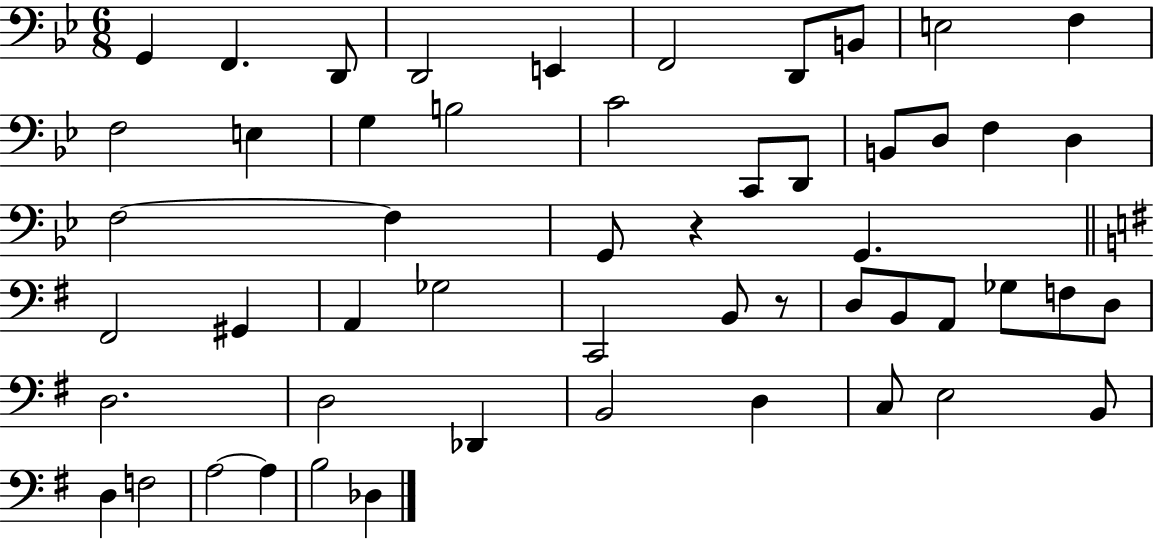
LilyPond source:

{
  \clef bass
  \numericTimeSignature
  \time 6/8
  \key bes \major
  g,4 f,4. d,8 | d,2 e,4 | f,2 d,8 b,8 | e2 f4 | \break f2 e4 | g4 b2 | c'2 c,8 d,8 | b,8 d8 f4 d4 | \break f2~ f4 | g,8 r4 g,4. | \bar "||" \break \key g \major fis,2 gis,4 | a,4 ges2 | c,2 b,8 r8 | d8 b,8 a,8 ges8 f8 d8 | \break d2. | d2 des,4 | b,2 d4 | c8 e2 b,8 | \break d4 f2 | a2~ a4 | b2 des4 | \bar "|."
}